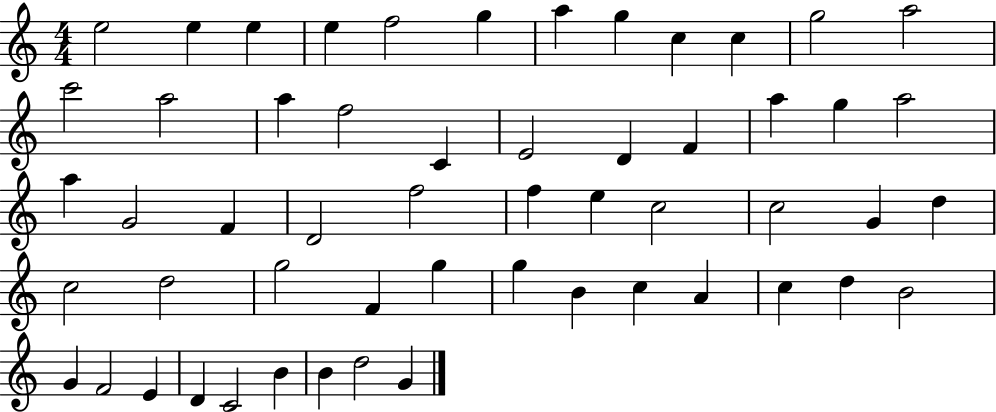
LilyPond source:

{
  \clef treble
  \numericTimeSignature
  \time 4/4
  \key c \major
  e''2 e''4 e''4 | e''4 f''2 g''4 | a''4 g''4 c''4 c''4 | g''2 a''2 | \break c'''2 a''2 | a''4 f''2 c'4 | e'2 d'4 f'4 | a''4 g''4 a''2 | \break a''4 g'2 f'4 | d'2 f''2 | f''4 e''4 c''2 | c''2 g'4 d''4 | \break c''2 d''2 | g''2 f'4 g''4 | g''4 b'4 c''4 a'4 | c''4 d''4 b'2 | \break g'4 f'2 e'4 | d'4 c'2 b'4 | b'4 d''2 g'4 | \bar "|."
}